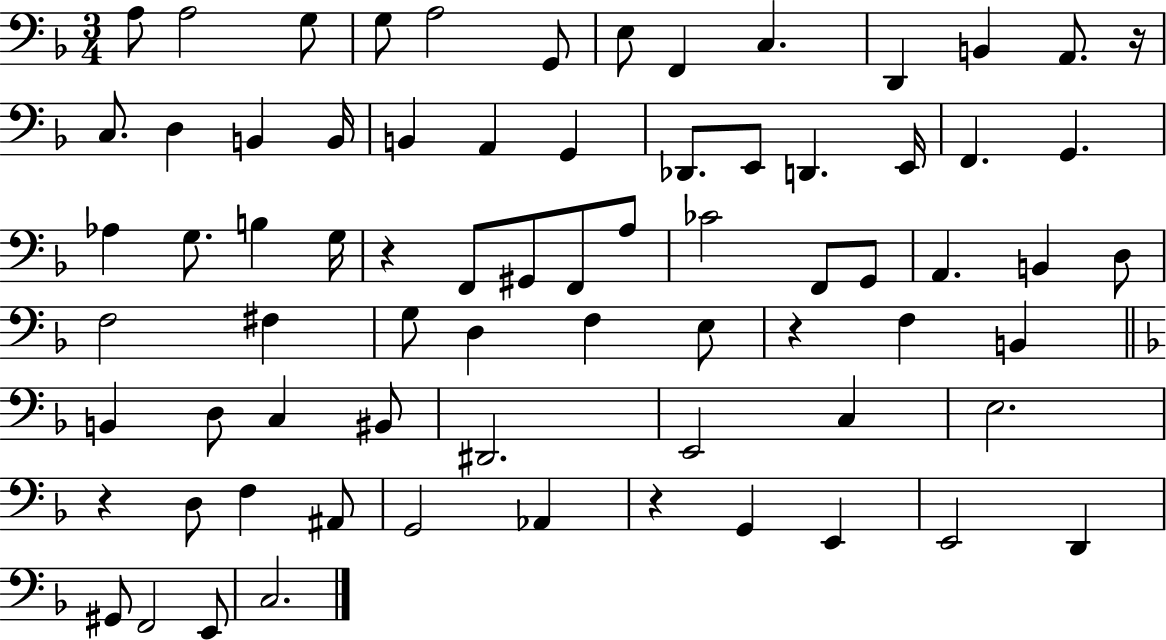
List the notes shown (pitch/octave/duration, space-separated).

A3/e A3/h G3/e G3/e A3/h G2/e E3/e F2/q C3/q. D2/q B2/q A2/e. R/s C3/e. D3/q B2/q B2/s B2/q A2/q G2/q Db2/e. E2/e D2/q. E2/s F2/q. G2/q. Ab3/q G3/e. B3/q G3/s R/q F2/e G#2/e F2/e A3/e Cb4/h F2/e G2/e A2/q. B2/q D3/e F3/h F#3/q G3/e D3/q F3/q E3/e R/q F3/q B2/q B2/q D3/e C3/q B#2/e D#2/h. E2/h C3/q E3/h. R/q D3/e F3/q A#2/e G2/h Ab2/q R/q G2/q E2/q E2/h D2/q G#2/e F2/h E2/e C3/h.